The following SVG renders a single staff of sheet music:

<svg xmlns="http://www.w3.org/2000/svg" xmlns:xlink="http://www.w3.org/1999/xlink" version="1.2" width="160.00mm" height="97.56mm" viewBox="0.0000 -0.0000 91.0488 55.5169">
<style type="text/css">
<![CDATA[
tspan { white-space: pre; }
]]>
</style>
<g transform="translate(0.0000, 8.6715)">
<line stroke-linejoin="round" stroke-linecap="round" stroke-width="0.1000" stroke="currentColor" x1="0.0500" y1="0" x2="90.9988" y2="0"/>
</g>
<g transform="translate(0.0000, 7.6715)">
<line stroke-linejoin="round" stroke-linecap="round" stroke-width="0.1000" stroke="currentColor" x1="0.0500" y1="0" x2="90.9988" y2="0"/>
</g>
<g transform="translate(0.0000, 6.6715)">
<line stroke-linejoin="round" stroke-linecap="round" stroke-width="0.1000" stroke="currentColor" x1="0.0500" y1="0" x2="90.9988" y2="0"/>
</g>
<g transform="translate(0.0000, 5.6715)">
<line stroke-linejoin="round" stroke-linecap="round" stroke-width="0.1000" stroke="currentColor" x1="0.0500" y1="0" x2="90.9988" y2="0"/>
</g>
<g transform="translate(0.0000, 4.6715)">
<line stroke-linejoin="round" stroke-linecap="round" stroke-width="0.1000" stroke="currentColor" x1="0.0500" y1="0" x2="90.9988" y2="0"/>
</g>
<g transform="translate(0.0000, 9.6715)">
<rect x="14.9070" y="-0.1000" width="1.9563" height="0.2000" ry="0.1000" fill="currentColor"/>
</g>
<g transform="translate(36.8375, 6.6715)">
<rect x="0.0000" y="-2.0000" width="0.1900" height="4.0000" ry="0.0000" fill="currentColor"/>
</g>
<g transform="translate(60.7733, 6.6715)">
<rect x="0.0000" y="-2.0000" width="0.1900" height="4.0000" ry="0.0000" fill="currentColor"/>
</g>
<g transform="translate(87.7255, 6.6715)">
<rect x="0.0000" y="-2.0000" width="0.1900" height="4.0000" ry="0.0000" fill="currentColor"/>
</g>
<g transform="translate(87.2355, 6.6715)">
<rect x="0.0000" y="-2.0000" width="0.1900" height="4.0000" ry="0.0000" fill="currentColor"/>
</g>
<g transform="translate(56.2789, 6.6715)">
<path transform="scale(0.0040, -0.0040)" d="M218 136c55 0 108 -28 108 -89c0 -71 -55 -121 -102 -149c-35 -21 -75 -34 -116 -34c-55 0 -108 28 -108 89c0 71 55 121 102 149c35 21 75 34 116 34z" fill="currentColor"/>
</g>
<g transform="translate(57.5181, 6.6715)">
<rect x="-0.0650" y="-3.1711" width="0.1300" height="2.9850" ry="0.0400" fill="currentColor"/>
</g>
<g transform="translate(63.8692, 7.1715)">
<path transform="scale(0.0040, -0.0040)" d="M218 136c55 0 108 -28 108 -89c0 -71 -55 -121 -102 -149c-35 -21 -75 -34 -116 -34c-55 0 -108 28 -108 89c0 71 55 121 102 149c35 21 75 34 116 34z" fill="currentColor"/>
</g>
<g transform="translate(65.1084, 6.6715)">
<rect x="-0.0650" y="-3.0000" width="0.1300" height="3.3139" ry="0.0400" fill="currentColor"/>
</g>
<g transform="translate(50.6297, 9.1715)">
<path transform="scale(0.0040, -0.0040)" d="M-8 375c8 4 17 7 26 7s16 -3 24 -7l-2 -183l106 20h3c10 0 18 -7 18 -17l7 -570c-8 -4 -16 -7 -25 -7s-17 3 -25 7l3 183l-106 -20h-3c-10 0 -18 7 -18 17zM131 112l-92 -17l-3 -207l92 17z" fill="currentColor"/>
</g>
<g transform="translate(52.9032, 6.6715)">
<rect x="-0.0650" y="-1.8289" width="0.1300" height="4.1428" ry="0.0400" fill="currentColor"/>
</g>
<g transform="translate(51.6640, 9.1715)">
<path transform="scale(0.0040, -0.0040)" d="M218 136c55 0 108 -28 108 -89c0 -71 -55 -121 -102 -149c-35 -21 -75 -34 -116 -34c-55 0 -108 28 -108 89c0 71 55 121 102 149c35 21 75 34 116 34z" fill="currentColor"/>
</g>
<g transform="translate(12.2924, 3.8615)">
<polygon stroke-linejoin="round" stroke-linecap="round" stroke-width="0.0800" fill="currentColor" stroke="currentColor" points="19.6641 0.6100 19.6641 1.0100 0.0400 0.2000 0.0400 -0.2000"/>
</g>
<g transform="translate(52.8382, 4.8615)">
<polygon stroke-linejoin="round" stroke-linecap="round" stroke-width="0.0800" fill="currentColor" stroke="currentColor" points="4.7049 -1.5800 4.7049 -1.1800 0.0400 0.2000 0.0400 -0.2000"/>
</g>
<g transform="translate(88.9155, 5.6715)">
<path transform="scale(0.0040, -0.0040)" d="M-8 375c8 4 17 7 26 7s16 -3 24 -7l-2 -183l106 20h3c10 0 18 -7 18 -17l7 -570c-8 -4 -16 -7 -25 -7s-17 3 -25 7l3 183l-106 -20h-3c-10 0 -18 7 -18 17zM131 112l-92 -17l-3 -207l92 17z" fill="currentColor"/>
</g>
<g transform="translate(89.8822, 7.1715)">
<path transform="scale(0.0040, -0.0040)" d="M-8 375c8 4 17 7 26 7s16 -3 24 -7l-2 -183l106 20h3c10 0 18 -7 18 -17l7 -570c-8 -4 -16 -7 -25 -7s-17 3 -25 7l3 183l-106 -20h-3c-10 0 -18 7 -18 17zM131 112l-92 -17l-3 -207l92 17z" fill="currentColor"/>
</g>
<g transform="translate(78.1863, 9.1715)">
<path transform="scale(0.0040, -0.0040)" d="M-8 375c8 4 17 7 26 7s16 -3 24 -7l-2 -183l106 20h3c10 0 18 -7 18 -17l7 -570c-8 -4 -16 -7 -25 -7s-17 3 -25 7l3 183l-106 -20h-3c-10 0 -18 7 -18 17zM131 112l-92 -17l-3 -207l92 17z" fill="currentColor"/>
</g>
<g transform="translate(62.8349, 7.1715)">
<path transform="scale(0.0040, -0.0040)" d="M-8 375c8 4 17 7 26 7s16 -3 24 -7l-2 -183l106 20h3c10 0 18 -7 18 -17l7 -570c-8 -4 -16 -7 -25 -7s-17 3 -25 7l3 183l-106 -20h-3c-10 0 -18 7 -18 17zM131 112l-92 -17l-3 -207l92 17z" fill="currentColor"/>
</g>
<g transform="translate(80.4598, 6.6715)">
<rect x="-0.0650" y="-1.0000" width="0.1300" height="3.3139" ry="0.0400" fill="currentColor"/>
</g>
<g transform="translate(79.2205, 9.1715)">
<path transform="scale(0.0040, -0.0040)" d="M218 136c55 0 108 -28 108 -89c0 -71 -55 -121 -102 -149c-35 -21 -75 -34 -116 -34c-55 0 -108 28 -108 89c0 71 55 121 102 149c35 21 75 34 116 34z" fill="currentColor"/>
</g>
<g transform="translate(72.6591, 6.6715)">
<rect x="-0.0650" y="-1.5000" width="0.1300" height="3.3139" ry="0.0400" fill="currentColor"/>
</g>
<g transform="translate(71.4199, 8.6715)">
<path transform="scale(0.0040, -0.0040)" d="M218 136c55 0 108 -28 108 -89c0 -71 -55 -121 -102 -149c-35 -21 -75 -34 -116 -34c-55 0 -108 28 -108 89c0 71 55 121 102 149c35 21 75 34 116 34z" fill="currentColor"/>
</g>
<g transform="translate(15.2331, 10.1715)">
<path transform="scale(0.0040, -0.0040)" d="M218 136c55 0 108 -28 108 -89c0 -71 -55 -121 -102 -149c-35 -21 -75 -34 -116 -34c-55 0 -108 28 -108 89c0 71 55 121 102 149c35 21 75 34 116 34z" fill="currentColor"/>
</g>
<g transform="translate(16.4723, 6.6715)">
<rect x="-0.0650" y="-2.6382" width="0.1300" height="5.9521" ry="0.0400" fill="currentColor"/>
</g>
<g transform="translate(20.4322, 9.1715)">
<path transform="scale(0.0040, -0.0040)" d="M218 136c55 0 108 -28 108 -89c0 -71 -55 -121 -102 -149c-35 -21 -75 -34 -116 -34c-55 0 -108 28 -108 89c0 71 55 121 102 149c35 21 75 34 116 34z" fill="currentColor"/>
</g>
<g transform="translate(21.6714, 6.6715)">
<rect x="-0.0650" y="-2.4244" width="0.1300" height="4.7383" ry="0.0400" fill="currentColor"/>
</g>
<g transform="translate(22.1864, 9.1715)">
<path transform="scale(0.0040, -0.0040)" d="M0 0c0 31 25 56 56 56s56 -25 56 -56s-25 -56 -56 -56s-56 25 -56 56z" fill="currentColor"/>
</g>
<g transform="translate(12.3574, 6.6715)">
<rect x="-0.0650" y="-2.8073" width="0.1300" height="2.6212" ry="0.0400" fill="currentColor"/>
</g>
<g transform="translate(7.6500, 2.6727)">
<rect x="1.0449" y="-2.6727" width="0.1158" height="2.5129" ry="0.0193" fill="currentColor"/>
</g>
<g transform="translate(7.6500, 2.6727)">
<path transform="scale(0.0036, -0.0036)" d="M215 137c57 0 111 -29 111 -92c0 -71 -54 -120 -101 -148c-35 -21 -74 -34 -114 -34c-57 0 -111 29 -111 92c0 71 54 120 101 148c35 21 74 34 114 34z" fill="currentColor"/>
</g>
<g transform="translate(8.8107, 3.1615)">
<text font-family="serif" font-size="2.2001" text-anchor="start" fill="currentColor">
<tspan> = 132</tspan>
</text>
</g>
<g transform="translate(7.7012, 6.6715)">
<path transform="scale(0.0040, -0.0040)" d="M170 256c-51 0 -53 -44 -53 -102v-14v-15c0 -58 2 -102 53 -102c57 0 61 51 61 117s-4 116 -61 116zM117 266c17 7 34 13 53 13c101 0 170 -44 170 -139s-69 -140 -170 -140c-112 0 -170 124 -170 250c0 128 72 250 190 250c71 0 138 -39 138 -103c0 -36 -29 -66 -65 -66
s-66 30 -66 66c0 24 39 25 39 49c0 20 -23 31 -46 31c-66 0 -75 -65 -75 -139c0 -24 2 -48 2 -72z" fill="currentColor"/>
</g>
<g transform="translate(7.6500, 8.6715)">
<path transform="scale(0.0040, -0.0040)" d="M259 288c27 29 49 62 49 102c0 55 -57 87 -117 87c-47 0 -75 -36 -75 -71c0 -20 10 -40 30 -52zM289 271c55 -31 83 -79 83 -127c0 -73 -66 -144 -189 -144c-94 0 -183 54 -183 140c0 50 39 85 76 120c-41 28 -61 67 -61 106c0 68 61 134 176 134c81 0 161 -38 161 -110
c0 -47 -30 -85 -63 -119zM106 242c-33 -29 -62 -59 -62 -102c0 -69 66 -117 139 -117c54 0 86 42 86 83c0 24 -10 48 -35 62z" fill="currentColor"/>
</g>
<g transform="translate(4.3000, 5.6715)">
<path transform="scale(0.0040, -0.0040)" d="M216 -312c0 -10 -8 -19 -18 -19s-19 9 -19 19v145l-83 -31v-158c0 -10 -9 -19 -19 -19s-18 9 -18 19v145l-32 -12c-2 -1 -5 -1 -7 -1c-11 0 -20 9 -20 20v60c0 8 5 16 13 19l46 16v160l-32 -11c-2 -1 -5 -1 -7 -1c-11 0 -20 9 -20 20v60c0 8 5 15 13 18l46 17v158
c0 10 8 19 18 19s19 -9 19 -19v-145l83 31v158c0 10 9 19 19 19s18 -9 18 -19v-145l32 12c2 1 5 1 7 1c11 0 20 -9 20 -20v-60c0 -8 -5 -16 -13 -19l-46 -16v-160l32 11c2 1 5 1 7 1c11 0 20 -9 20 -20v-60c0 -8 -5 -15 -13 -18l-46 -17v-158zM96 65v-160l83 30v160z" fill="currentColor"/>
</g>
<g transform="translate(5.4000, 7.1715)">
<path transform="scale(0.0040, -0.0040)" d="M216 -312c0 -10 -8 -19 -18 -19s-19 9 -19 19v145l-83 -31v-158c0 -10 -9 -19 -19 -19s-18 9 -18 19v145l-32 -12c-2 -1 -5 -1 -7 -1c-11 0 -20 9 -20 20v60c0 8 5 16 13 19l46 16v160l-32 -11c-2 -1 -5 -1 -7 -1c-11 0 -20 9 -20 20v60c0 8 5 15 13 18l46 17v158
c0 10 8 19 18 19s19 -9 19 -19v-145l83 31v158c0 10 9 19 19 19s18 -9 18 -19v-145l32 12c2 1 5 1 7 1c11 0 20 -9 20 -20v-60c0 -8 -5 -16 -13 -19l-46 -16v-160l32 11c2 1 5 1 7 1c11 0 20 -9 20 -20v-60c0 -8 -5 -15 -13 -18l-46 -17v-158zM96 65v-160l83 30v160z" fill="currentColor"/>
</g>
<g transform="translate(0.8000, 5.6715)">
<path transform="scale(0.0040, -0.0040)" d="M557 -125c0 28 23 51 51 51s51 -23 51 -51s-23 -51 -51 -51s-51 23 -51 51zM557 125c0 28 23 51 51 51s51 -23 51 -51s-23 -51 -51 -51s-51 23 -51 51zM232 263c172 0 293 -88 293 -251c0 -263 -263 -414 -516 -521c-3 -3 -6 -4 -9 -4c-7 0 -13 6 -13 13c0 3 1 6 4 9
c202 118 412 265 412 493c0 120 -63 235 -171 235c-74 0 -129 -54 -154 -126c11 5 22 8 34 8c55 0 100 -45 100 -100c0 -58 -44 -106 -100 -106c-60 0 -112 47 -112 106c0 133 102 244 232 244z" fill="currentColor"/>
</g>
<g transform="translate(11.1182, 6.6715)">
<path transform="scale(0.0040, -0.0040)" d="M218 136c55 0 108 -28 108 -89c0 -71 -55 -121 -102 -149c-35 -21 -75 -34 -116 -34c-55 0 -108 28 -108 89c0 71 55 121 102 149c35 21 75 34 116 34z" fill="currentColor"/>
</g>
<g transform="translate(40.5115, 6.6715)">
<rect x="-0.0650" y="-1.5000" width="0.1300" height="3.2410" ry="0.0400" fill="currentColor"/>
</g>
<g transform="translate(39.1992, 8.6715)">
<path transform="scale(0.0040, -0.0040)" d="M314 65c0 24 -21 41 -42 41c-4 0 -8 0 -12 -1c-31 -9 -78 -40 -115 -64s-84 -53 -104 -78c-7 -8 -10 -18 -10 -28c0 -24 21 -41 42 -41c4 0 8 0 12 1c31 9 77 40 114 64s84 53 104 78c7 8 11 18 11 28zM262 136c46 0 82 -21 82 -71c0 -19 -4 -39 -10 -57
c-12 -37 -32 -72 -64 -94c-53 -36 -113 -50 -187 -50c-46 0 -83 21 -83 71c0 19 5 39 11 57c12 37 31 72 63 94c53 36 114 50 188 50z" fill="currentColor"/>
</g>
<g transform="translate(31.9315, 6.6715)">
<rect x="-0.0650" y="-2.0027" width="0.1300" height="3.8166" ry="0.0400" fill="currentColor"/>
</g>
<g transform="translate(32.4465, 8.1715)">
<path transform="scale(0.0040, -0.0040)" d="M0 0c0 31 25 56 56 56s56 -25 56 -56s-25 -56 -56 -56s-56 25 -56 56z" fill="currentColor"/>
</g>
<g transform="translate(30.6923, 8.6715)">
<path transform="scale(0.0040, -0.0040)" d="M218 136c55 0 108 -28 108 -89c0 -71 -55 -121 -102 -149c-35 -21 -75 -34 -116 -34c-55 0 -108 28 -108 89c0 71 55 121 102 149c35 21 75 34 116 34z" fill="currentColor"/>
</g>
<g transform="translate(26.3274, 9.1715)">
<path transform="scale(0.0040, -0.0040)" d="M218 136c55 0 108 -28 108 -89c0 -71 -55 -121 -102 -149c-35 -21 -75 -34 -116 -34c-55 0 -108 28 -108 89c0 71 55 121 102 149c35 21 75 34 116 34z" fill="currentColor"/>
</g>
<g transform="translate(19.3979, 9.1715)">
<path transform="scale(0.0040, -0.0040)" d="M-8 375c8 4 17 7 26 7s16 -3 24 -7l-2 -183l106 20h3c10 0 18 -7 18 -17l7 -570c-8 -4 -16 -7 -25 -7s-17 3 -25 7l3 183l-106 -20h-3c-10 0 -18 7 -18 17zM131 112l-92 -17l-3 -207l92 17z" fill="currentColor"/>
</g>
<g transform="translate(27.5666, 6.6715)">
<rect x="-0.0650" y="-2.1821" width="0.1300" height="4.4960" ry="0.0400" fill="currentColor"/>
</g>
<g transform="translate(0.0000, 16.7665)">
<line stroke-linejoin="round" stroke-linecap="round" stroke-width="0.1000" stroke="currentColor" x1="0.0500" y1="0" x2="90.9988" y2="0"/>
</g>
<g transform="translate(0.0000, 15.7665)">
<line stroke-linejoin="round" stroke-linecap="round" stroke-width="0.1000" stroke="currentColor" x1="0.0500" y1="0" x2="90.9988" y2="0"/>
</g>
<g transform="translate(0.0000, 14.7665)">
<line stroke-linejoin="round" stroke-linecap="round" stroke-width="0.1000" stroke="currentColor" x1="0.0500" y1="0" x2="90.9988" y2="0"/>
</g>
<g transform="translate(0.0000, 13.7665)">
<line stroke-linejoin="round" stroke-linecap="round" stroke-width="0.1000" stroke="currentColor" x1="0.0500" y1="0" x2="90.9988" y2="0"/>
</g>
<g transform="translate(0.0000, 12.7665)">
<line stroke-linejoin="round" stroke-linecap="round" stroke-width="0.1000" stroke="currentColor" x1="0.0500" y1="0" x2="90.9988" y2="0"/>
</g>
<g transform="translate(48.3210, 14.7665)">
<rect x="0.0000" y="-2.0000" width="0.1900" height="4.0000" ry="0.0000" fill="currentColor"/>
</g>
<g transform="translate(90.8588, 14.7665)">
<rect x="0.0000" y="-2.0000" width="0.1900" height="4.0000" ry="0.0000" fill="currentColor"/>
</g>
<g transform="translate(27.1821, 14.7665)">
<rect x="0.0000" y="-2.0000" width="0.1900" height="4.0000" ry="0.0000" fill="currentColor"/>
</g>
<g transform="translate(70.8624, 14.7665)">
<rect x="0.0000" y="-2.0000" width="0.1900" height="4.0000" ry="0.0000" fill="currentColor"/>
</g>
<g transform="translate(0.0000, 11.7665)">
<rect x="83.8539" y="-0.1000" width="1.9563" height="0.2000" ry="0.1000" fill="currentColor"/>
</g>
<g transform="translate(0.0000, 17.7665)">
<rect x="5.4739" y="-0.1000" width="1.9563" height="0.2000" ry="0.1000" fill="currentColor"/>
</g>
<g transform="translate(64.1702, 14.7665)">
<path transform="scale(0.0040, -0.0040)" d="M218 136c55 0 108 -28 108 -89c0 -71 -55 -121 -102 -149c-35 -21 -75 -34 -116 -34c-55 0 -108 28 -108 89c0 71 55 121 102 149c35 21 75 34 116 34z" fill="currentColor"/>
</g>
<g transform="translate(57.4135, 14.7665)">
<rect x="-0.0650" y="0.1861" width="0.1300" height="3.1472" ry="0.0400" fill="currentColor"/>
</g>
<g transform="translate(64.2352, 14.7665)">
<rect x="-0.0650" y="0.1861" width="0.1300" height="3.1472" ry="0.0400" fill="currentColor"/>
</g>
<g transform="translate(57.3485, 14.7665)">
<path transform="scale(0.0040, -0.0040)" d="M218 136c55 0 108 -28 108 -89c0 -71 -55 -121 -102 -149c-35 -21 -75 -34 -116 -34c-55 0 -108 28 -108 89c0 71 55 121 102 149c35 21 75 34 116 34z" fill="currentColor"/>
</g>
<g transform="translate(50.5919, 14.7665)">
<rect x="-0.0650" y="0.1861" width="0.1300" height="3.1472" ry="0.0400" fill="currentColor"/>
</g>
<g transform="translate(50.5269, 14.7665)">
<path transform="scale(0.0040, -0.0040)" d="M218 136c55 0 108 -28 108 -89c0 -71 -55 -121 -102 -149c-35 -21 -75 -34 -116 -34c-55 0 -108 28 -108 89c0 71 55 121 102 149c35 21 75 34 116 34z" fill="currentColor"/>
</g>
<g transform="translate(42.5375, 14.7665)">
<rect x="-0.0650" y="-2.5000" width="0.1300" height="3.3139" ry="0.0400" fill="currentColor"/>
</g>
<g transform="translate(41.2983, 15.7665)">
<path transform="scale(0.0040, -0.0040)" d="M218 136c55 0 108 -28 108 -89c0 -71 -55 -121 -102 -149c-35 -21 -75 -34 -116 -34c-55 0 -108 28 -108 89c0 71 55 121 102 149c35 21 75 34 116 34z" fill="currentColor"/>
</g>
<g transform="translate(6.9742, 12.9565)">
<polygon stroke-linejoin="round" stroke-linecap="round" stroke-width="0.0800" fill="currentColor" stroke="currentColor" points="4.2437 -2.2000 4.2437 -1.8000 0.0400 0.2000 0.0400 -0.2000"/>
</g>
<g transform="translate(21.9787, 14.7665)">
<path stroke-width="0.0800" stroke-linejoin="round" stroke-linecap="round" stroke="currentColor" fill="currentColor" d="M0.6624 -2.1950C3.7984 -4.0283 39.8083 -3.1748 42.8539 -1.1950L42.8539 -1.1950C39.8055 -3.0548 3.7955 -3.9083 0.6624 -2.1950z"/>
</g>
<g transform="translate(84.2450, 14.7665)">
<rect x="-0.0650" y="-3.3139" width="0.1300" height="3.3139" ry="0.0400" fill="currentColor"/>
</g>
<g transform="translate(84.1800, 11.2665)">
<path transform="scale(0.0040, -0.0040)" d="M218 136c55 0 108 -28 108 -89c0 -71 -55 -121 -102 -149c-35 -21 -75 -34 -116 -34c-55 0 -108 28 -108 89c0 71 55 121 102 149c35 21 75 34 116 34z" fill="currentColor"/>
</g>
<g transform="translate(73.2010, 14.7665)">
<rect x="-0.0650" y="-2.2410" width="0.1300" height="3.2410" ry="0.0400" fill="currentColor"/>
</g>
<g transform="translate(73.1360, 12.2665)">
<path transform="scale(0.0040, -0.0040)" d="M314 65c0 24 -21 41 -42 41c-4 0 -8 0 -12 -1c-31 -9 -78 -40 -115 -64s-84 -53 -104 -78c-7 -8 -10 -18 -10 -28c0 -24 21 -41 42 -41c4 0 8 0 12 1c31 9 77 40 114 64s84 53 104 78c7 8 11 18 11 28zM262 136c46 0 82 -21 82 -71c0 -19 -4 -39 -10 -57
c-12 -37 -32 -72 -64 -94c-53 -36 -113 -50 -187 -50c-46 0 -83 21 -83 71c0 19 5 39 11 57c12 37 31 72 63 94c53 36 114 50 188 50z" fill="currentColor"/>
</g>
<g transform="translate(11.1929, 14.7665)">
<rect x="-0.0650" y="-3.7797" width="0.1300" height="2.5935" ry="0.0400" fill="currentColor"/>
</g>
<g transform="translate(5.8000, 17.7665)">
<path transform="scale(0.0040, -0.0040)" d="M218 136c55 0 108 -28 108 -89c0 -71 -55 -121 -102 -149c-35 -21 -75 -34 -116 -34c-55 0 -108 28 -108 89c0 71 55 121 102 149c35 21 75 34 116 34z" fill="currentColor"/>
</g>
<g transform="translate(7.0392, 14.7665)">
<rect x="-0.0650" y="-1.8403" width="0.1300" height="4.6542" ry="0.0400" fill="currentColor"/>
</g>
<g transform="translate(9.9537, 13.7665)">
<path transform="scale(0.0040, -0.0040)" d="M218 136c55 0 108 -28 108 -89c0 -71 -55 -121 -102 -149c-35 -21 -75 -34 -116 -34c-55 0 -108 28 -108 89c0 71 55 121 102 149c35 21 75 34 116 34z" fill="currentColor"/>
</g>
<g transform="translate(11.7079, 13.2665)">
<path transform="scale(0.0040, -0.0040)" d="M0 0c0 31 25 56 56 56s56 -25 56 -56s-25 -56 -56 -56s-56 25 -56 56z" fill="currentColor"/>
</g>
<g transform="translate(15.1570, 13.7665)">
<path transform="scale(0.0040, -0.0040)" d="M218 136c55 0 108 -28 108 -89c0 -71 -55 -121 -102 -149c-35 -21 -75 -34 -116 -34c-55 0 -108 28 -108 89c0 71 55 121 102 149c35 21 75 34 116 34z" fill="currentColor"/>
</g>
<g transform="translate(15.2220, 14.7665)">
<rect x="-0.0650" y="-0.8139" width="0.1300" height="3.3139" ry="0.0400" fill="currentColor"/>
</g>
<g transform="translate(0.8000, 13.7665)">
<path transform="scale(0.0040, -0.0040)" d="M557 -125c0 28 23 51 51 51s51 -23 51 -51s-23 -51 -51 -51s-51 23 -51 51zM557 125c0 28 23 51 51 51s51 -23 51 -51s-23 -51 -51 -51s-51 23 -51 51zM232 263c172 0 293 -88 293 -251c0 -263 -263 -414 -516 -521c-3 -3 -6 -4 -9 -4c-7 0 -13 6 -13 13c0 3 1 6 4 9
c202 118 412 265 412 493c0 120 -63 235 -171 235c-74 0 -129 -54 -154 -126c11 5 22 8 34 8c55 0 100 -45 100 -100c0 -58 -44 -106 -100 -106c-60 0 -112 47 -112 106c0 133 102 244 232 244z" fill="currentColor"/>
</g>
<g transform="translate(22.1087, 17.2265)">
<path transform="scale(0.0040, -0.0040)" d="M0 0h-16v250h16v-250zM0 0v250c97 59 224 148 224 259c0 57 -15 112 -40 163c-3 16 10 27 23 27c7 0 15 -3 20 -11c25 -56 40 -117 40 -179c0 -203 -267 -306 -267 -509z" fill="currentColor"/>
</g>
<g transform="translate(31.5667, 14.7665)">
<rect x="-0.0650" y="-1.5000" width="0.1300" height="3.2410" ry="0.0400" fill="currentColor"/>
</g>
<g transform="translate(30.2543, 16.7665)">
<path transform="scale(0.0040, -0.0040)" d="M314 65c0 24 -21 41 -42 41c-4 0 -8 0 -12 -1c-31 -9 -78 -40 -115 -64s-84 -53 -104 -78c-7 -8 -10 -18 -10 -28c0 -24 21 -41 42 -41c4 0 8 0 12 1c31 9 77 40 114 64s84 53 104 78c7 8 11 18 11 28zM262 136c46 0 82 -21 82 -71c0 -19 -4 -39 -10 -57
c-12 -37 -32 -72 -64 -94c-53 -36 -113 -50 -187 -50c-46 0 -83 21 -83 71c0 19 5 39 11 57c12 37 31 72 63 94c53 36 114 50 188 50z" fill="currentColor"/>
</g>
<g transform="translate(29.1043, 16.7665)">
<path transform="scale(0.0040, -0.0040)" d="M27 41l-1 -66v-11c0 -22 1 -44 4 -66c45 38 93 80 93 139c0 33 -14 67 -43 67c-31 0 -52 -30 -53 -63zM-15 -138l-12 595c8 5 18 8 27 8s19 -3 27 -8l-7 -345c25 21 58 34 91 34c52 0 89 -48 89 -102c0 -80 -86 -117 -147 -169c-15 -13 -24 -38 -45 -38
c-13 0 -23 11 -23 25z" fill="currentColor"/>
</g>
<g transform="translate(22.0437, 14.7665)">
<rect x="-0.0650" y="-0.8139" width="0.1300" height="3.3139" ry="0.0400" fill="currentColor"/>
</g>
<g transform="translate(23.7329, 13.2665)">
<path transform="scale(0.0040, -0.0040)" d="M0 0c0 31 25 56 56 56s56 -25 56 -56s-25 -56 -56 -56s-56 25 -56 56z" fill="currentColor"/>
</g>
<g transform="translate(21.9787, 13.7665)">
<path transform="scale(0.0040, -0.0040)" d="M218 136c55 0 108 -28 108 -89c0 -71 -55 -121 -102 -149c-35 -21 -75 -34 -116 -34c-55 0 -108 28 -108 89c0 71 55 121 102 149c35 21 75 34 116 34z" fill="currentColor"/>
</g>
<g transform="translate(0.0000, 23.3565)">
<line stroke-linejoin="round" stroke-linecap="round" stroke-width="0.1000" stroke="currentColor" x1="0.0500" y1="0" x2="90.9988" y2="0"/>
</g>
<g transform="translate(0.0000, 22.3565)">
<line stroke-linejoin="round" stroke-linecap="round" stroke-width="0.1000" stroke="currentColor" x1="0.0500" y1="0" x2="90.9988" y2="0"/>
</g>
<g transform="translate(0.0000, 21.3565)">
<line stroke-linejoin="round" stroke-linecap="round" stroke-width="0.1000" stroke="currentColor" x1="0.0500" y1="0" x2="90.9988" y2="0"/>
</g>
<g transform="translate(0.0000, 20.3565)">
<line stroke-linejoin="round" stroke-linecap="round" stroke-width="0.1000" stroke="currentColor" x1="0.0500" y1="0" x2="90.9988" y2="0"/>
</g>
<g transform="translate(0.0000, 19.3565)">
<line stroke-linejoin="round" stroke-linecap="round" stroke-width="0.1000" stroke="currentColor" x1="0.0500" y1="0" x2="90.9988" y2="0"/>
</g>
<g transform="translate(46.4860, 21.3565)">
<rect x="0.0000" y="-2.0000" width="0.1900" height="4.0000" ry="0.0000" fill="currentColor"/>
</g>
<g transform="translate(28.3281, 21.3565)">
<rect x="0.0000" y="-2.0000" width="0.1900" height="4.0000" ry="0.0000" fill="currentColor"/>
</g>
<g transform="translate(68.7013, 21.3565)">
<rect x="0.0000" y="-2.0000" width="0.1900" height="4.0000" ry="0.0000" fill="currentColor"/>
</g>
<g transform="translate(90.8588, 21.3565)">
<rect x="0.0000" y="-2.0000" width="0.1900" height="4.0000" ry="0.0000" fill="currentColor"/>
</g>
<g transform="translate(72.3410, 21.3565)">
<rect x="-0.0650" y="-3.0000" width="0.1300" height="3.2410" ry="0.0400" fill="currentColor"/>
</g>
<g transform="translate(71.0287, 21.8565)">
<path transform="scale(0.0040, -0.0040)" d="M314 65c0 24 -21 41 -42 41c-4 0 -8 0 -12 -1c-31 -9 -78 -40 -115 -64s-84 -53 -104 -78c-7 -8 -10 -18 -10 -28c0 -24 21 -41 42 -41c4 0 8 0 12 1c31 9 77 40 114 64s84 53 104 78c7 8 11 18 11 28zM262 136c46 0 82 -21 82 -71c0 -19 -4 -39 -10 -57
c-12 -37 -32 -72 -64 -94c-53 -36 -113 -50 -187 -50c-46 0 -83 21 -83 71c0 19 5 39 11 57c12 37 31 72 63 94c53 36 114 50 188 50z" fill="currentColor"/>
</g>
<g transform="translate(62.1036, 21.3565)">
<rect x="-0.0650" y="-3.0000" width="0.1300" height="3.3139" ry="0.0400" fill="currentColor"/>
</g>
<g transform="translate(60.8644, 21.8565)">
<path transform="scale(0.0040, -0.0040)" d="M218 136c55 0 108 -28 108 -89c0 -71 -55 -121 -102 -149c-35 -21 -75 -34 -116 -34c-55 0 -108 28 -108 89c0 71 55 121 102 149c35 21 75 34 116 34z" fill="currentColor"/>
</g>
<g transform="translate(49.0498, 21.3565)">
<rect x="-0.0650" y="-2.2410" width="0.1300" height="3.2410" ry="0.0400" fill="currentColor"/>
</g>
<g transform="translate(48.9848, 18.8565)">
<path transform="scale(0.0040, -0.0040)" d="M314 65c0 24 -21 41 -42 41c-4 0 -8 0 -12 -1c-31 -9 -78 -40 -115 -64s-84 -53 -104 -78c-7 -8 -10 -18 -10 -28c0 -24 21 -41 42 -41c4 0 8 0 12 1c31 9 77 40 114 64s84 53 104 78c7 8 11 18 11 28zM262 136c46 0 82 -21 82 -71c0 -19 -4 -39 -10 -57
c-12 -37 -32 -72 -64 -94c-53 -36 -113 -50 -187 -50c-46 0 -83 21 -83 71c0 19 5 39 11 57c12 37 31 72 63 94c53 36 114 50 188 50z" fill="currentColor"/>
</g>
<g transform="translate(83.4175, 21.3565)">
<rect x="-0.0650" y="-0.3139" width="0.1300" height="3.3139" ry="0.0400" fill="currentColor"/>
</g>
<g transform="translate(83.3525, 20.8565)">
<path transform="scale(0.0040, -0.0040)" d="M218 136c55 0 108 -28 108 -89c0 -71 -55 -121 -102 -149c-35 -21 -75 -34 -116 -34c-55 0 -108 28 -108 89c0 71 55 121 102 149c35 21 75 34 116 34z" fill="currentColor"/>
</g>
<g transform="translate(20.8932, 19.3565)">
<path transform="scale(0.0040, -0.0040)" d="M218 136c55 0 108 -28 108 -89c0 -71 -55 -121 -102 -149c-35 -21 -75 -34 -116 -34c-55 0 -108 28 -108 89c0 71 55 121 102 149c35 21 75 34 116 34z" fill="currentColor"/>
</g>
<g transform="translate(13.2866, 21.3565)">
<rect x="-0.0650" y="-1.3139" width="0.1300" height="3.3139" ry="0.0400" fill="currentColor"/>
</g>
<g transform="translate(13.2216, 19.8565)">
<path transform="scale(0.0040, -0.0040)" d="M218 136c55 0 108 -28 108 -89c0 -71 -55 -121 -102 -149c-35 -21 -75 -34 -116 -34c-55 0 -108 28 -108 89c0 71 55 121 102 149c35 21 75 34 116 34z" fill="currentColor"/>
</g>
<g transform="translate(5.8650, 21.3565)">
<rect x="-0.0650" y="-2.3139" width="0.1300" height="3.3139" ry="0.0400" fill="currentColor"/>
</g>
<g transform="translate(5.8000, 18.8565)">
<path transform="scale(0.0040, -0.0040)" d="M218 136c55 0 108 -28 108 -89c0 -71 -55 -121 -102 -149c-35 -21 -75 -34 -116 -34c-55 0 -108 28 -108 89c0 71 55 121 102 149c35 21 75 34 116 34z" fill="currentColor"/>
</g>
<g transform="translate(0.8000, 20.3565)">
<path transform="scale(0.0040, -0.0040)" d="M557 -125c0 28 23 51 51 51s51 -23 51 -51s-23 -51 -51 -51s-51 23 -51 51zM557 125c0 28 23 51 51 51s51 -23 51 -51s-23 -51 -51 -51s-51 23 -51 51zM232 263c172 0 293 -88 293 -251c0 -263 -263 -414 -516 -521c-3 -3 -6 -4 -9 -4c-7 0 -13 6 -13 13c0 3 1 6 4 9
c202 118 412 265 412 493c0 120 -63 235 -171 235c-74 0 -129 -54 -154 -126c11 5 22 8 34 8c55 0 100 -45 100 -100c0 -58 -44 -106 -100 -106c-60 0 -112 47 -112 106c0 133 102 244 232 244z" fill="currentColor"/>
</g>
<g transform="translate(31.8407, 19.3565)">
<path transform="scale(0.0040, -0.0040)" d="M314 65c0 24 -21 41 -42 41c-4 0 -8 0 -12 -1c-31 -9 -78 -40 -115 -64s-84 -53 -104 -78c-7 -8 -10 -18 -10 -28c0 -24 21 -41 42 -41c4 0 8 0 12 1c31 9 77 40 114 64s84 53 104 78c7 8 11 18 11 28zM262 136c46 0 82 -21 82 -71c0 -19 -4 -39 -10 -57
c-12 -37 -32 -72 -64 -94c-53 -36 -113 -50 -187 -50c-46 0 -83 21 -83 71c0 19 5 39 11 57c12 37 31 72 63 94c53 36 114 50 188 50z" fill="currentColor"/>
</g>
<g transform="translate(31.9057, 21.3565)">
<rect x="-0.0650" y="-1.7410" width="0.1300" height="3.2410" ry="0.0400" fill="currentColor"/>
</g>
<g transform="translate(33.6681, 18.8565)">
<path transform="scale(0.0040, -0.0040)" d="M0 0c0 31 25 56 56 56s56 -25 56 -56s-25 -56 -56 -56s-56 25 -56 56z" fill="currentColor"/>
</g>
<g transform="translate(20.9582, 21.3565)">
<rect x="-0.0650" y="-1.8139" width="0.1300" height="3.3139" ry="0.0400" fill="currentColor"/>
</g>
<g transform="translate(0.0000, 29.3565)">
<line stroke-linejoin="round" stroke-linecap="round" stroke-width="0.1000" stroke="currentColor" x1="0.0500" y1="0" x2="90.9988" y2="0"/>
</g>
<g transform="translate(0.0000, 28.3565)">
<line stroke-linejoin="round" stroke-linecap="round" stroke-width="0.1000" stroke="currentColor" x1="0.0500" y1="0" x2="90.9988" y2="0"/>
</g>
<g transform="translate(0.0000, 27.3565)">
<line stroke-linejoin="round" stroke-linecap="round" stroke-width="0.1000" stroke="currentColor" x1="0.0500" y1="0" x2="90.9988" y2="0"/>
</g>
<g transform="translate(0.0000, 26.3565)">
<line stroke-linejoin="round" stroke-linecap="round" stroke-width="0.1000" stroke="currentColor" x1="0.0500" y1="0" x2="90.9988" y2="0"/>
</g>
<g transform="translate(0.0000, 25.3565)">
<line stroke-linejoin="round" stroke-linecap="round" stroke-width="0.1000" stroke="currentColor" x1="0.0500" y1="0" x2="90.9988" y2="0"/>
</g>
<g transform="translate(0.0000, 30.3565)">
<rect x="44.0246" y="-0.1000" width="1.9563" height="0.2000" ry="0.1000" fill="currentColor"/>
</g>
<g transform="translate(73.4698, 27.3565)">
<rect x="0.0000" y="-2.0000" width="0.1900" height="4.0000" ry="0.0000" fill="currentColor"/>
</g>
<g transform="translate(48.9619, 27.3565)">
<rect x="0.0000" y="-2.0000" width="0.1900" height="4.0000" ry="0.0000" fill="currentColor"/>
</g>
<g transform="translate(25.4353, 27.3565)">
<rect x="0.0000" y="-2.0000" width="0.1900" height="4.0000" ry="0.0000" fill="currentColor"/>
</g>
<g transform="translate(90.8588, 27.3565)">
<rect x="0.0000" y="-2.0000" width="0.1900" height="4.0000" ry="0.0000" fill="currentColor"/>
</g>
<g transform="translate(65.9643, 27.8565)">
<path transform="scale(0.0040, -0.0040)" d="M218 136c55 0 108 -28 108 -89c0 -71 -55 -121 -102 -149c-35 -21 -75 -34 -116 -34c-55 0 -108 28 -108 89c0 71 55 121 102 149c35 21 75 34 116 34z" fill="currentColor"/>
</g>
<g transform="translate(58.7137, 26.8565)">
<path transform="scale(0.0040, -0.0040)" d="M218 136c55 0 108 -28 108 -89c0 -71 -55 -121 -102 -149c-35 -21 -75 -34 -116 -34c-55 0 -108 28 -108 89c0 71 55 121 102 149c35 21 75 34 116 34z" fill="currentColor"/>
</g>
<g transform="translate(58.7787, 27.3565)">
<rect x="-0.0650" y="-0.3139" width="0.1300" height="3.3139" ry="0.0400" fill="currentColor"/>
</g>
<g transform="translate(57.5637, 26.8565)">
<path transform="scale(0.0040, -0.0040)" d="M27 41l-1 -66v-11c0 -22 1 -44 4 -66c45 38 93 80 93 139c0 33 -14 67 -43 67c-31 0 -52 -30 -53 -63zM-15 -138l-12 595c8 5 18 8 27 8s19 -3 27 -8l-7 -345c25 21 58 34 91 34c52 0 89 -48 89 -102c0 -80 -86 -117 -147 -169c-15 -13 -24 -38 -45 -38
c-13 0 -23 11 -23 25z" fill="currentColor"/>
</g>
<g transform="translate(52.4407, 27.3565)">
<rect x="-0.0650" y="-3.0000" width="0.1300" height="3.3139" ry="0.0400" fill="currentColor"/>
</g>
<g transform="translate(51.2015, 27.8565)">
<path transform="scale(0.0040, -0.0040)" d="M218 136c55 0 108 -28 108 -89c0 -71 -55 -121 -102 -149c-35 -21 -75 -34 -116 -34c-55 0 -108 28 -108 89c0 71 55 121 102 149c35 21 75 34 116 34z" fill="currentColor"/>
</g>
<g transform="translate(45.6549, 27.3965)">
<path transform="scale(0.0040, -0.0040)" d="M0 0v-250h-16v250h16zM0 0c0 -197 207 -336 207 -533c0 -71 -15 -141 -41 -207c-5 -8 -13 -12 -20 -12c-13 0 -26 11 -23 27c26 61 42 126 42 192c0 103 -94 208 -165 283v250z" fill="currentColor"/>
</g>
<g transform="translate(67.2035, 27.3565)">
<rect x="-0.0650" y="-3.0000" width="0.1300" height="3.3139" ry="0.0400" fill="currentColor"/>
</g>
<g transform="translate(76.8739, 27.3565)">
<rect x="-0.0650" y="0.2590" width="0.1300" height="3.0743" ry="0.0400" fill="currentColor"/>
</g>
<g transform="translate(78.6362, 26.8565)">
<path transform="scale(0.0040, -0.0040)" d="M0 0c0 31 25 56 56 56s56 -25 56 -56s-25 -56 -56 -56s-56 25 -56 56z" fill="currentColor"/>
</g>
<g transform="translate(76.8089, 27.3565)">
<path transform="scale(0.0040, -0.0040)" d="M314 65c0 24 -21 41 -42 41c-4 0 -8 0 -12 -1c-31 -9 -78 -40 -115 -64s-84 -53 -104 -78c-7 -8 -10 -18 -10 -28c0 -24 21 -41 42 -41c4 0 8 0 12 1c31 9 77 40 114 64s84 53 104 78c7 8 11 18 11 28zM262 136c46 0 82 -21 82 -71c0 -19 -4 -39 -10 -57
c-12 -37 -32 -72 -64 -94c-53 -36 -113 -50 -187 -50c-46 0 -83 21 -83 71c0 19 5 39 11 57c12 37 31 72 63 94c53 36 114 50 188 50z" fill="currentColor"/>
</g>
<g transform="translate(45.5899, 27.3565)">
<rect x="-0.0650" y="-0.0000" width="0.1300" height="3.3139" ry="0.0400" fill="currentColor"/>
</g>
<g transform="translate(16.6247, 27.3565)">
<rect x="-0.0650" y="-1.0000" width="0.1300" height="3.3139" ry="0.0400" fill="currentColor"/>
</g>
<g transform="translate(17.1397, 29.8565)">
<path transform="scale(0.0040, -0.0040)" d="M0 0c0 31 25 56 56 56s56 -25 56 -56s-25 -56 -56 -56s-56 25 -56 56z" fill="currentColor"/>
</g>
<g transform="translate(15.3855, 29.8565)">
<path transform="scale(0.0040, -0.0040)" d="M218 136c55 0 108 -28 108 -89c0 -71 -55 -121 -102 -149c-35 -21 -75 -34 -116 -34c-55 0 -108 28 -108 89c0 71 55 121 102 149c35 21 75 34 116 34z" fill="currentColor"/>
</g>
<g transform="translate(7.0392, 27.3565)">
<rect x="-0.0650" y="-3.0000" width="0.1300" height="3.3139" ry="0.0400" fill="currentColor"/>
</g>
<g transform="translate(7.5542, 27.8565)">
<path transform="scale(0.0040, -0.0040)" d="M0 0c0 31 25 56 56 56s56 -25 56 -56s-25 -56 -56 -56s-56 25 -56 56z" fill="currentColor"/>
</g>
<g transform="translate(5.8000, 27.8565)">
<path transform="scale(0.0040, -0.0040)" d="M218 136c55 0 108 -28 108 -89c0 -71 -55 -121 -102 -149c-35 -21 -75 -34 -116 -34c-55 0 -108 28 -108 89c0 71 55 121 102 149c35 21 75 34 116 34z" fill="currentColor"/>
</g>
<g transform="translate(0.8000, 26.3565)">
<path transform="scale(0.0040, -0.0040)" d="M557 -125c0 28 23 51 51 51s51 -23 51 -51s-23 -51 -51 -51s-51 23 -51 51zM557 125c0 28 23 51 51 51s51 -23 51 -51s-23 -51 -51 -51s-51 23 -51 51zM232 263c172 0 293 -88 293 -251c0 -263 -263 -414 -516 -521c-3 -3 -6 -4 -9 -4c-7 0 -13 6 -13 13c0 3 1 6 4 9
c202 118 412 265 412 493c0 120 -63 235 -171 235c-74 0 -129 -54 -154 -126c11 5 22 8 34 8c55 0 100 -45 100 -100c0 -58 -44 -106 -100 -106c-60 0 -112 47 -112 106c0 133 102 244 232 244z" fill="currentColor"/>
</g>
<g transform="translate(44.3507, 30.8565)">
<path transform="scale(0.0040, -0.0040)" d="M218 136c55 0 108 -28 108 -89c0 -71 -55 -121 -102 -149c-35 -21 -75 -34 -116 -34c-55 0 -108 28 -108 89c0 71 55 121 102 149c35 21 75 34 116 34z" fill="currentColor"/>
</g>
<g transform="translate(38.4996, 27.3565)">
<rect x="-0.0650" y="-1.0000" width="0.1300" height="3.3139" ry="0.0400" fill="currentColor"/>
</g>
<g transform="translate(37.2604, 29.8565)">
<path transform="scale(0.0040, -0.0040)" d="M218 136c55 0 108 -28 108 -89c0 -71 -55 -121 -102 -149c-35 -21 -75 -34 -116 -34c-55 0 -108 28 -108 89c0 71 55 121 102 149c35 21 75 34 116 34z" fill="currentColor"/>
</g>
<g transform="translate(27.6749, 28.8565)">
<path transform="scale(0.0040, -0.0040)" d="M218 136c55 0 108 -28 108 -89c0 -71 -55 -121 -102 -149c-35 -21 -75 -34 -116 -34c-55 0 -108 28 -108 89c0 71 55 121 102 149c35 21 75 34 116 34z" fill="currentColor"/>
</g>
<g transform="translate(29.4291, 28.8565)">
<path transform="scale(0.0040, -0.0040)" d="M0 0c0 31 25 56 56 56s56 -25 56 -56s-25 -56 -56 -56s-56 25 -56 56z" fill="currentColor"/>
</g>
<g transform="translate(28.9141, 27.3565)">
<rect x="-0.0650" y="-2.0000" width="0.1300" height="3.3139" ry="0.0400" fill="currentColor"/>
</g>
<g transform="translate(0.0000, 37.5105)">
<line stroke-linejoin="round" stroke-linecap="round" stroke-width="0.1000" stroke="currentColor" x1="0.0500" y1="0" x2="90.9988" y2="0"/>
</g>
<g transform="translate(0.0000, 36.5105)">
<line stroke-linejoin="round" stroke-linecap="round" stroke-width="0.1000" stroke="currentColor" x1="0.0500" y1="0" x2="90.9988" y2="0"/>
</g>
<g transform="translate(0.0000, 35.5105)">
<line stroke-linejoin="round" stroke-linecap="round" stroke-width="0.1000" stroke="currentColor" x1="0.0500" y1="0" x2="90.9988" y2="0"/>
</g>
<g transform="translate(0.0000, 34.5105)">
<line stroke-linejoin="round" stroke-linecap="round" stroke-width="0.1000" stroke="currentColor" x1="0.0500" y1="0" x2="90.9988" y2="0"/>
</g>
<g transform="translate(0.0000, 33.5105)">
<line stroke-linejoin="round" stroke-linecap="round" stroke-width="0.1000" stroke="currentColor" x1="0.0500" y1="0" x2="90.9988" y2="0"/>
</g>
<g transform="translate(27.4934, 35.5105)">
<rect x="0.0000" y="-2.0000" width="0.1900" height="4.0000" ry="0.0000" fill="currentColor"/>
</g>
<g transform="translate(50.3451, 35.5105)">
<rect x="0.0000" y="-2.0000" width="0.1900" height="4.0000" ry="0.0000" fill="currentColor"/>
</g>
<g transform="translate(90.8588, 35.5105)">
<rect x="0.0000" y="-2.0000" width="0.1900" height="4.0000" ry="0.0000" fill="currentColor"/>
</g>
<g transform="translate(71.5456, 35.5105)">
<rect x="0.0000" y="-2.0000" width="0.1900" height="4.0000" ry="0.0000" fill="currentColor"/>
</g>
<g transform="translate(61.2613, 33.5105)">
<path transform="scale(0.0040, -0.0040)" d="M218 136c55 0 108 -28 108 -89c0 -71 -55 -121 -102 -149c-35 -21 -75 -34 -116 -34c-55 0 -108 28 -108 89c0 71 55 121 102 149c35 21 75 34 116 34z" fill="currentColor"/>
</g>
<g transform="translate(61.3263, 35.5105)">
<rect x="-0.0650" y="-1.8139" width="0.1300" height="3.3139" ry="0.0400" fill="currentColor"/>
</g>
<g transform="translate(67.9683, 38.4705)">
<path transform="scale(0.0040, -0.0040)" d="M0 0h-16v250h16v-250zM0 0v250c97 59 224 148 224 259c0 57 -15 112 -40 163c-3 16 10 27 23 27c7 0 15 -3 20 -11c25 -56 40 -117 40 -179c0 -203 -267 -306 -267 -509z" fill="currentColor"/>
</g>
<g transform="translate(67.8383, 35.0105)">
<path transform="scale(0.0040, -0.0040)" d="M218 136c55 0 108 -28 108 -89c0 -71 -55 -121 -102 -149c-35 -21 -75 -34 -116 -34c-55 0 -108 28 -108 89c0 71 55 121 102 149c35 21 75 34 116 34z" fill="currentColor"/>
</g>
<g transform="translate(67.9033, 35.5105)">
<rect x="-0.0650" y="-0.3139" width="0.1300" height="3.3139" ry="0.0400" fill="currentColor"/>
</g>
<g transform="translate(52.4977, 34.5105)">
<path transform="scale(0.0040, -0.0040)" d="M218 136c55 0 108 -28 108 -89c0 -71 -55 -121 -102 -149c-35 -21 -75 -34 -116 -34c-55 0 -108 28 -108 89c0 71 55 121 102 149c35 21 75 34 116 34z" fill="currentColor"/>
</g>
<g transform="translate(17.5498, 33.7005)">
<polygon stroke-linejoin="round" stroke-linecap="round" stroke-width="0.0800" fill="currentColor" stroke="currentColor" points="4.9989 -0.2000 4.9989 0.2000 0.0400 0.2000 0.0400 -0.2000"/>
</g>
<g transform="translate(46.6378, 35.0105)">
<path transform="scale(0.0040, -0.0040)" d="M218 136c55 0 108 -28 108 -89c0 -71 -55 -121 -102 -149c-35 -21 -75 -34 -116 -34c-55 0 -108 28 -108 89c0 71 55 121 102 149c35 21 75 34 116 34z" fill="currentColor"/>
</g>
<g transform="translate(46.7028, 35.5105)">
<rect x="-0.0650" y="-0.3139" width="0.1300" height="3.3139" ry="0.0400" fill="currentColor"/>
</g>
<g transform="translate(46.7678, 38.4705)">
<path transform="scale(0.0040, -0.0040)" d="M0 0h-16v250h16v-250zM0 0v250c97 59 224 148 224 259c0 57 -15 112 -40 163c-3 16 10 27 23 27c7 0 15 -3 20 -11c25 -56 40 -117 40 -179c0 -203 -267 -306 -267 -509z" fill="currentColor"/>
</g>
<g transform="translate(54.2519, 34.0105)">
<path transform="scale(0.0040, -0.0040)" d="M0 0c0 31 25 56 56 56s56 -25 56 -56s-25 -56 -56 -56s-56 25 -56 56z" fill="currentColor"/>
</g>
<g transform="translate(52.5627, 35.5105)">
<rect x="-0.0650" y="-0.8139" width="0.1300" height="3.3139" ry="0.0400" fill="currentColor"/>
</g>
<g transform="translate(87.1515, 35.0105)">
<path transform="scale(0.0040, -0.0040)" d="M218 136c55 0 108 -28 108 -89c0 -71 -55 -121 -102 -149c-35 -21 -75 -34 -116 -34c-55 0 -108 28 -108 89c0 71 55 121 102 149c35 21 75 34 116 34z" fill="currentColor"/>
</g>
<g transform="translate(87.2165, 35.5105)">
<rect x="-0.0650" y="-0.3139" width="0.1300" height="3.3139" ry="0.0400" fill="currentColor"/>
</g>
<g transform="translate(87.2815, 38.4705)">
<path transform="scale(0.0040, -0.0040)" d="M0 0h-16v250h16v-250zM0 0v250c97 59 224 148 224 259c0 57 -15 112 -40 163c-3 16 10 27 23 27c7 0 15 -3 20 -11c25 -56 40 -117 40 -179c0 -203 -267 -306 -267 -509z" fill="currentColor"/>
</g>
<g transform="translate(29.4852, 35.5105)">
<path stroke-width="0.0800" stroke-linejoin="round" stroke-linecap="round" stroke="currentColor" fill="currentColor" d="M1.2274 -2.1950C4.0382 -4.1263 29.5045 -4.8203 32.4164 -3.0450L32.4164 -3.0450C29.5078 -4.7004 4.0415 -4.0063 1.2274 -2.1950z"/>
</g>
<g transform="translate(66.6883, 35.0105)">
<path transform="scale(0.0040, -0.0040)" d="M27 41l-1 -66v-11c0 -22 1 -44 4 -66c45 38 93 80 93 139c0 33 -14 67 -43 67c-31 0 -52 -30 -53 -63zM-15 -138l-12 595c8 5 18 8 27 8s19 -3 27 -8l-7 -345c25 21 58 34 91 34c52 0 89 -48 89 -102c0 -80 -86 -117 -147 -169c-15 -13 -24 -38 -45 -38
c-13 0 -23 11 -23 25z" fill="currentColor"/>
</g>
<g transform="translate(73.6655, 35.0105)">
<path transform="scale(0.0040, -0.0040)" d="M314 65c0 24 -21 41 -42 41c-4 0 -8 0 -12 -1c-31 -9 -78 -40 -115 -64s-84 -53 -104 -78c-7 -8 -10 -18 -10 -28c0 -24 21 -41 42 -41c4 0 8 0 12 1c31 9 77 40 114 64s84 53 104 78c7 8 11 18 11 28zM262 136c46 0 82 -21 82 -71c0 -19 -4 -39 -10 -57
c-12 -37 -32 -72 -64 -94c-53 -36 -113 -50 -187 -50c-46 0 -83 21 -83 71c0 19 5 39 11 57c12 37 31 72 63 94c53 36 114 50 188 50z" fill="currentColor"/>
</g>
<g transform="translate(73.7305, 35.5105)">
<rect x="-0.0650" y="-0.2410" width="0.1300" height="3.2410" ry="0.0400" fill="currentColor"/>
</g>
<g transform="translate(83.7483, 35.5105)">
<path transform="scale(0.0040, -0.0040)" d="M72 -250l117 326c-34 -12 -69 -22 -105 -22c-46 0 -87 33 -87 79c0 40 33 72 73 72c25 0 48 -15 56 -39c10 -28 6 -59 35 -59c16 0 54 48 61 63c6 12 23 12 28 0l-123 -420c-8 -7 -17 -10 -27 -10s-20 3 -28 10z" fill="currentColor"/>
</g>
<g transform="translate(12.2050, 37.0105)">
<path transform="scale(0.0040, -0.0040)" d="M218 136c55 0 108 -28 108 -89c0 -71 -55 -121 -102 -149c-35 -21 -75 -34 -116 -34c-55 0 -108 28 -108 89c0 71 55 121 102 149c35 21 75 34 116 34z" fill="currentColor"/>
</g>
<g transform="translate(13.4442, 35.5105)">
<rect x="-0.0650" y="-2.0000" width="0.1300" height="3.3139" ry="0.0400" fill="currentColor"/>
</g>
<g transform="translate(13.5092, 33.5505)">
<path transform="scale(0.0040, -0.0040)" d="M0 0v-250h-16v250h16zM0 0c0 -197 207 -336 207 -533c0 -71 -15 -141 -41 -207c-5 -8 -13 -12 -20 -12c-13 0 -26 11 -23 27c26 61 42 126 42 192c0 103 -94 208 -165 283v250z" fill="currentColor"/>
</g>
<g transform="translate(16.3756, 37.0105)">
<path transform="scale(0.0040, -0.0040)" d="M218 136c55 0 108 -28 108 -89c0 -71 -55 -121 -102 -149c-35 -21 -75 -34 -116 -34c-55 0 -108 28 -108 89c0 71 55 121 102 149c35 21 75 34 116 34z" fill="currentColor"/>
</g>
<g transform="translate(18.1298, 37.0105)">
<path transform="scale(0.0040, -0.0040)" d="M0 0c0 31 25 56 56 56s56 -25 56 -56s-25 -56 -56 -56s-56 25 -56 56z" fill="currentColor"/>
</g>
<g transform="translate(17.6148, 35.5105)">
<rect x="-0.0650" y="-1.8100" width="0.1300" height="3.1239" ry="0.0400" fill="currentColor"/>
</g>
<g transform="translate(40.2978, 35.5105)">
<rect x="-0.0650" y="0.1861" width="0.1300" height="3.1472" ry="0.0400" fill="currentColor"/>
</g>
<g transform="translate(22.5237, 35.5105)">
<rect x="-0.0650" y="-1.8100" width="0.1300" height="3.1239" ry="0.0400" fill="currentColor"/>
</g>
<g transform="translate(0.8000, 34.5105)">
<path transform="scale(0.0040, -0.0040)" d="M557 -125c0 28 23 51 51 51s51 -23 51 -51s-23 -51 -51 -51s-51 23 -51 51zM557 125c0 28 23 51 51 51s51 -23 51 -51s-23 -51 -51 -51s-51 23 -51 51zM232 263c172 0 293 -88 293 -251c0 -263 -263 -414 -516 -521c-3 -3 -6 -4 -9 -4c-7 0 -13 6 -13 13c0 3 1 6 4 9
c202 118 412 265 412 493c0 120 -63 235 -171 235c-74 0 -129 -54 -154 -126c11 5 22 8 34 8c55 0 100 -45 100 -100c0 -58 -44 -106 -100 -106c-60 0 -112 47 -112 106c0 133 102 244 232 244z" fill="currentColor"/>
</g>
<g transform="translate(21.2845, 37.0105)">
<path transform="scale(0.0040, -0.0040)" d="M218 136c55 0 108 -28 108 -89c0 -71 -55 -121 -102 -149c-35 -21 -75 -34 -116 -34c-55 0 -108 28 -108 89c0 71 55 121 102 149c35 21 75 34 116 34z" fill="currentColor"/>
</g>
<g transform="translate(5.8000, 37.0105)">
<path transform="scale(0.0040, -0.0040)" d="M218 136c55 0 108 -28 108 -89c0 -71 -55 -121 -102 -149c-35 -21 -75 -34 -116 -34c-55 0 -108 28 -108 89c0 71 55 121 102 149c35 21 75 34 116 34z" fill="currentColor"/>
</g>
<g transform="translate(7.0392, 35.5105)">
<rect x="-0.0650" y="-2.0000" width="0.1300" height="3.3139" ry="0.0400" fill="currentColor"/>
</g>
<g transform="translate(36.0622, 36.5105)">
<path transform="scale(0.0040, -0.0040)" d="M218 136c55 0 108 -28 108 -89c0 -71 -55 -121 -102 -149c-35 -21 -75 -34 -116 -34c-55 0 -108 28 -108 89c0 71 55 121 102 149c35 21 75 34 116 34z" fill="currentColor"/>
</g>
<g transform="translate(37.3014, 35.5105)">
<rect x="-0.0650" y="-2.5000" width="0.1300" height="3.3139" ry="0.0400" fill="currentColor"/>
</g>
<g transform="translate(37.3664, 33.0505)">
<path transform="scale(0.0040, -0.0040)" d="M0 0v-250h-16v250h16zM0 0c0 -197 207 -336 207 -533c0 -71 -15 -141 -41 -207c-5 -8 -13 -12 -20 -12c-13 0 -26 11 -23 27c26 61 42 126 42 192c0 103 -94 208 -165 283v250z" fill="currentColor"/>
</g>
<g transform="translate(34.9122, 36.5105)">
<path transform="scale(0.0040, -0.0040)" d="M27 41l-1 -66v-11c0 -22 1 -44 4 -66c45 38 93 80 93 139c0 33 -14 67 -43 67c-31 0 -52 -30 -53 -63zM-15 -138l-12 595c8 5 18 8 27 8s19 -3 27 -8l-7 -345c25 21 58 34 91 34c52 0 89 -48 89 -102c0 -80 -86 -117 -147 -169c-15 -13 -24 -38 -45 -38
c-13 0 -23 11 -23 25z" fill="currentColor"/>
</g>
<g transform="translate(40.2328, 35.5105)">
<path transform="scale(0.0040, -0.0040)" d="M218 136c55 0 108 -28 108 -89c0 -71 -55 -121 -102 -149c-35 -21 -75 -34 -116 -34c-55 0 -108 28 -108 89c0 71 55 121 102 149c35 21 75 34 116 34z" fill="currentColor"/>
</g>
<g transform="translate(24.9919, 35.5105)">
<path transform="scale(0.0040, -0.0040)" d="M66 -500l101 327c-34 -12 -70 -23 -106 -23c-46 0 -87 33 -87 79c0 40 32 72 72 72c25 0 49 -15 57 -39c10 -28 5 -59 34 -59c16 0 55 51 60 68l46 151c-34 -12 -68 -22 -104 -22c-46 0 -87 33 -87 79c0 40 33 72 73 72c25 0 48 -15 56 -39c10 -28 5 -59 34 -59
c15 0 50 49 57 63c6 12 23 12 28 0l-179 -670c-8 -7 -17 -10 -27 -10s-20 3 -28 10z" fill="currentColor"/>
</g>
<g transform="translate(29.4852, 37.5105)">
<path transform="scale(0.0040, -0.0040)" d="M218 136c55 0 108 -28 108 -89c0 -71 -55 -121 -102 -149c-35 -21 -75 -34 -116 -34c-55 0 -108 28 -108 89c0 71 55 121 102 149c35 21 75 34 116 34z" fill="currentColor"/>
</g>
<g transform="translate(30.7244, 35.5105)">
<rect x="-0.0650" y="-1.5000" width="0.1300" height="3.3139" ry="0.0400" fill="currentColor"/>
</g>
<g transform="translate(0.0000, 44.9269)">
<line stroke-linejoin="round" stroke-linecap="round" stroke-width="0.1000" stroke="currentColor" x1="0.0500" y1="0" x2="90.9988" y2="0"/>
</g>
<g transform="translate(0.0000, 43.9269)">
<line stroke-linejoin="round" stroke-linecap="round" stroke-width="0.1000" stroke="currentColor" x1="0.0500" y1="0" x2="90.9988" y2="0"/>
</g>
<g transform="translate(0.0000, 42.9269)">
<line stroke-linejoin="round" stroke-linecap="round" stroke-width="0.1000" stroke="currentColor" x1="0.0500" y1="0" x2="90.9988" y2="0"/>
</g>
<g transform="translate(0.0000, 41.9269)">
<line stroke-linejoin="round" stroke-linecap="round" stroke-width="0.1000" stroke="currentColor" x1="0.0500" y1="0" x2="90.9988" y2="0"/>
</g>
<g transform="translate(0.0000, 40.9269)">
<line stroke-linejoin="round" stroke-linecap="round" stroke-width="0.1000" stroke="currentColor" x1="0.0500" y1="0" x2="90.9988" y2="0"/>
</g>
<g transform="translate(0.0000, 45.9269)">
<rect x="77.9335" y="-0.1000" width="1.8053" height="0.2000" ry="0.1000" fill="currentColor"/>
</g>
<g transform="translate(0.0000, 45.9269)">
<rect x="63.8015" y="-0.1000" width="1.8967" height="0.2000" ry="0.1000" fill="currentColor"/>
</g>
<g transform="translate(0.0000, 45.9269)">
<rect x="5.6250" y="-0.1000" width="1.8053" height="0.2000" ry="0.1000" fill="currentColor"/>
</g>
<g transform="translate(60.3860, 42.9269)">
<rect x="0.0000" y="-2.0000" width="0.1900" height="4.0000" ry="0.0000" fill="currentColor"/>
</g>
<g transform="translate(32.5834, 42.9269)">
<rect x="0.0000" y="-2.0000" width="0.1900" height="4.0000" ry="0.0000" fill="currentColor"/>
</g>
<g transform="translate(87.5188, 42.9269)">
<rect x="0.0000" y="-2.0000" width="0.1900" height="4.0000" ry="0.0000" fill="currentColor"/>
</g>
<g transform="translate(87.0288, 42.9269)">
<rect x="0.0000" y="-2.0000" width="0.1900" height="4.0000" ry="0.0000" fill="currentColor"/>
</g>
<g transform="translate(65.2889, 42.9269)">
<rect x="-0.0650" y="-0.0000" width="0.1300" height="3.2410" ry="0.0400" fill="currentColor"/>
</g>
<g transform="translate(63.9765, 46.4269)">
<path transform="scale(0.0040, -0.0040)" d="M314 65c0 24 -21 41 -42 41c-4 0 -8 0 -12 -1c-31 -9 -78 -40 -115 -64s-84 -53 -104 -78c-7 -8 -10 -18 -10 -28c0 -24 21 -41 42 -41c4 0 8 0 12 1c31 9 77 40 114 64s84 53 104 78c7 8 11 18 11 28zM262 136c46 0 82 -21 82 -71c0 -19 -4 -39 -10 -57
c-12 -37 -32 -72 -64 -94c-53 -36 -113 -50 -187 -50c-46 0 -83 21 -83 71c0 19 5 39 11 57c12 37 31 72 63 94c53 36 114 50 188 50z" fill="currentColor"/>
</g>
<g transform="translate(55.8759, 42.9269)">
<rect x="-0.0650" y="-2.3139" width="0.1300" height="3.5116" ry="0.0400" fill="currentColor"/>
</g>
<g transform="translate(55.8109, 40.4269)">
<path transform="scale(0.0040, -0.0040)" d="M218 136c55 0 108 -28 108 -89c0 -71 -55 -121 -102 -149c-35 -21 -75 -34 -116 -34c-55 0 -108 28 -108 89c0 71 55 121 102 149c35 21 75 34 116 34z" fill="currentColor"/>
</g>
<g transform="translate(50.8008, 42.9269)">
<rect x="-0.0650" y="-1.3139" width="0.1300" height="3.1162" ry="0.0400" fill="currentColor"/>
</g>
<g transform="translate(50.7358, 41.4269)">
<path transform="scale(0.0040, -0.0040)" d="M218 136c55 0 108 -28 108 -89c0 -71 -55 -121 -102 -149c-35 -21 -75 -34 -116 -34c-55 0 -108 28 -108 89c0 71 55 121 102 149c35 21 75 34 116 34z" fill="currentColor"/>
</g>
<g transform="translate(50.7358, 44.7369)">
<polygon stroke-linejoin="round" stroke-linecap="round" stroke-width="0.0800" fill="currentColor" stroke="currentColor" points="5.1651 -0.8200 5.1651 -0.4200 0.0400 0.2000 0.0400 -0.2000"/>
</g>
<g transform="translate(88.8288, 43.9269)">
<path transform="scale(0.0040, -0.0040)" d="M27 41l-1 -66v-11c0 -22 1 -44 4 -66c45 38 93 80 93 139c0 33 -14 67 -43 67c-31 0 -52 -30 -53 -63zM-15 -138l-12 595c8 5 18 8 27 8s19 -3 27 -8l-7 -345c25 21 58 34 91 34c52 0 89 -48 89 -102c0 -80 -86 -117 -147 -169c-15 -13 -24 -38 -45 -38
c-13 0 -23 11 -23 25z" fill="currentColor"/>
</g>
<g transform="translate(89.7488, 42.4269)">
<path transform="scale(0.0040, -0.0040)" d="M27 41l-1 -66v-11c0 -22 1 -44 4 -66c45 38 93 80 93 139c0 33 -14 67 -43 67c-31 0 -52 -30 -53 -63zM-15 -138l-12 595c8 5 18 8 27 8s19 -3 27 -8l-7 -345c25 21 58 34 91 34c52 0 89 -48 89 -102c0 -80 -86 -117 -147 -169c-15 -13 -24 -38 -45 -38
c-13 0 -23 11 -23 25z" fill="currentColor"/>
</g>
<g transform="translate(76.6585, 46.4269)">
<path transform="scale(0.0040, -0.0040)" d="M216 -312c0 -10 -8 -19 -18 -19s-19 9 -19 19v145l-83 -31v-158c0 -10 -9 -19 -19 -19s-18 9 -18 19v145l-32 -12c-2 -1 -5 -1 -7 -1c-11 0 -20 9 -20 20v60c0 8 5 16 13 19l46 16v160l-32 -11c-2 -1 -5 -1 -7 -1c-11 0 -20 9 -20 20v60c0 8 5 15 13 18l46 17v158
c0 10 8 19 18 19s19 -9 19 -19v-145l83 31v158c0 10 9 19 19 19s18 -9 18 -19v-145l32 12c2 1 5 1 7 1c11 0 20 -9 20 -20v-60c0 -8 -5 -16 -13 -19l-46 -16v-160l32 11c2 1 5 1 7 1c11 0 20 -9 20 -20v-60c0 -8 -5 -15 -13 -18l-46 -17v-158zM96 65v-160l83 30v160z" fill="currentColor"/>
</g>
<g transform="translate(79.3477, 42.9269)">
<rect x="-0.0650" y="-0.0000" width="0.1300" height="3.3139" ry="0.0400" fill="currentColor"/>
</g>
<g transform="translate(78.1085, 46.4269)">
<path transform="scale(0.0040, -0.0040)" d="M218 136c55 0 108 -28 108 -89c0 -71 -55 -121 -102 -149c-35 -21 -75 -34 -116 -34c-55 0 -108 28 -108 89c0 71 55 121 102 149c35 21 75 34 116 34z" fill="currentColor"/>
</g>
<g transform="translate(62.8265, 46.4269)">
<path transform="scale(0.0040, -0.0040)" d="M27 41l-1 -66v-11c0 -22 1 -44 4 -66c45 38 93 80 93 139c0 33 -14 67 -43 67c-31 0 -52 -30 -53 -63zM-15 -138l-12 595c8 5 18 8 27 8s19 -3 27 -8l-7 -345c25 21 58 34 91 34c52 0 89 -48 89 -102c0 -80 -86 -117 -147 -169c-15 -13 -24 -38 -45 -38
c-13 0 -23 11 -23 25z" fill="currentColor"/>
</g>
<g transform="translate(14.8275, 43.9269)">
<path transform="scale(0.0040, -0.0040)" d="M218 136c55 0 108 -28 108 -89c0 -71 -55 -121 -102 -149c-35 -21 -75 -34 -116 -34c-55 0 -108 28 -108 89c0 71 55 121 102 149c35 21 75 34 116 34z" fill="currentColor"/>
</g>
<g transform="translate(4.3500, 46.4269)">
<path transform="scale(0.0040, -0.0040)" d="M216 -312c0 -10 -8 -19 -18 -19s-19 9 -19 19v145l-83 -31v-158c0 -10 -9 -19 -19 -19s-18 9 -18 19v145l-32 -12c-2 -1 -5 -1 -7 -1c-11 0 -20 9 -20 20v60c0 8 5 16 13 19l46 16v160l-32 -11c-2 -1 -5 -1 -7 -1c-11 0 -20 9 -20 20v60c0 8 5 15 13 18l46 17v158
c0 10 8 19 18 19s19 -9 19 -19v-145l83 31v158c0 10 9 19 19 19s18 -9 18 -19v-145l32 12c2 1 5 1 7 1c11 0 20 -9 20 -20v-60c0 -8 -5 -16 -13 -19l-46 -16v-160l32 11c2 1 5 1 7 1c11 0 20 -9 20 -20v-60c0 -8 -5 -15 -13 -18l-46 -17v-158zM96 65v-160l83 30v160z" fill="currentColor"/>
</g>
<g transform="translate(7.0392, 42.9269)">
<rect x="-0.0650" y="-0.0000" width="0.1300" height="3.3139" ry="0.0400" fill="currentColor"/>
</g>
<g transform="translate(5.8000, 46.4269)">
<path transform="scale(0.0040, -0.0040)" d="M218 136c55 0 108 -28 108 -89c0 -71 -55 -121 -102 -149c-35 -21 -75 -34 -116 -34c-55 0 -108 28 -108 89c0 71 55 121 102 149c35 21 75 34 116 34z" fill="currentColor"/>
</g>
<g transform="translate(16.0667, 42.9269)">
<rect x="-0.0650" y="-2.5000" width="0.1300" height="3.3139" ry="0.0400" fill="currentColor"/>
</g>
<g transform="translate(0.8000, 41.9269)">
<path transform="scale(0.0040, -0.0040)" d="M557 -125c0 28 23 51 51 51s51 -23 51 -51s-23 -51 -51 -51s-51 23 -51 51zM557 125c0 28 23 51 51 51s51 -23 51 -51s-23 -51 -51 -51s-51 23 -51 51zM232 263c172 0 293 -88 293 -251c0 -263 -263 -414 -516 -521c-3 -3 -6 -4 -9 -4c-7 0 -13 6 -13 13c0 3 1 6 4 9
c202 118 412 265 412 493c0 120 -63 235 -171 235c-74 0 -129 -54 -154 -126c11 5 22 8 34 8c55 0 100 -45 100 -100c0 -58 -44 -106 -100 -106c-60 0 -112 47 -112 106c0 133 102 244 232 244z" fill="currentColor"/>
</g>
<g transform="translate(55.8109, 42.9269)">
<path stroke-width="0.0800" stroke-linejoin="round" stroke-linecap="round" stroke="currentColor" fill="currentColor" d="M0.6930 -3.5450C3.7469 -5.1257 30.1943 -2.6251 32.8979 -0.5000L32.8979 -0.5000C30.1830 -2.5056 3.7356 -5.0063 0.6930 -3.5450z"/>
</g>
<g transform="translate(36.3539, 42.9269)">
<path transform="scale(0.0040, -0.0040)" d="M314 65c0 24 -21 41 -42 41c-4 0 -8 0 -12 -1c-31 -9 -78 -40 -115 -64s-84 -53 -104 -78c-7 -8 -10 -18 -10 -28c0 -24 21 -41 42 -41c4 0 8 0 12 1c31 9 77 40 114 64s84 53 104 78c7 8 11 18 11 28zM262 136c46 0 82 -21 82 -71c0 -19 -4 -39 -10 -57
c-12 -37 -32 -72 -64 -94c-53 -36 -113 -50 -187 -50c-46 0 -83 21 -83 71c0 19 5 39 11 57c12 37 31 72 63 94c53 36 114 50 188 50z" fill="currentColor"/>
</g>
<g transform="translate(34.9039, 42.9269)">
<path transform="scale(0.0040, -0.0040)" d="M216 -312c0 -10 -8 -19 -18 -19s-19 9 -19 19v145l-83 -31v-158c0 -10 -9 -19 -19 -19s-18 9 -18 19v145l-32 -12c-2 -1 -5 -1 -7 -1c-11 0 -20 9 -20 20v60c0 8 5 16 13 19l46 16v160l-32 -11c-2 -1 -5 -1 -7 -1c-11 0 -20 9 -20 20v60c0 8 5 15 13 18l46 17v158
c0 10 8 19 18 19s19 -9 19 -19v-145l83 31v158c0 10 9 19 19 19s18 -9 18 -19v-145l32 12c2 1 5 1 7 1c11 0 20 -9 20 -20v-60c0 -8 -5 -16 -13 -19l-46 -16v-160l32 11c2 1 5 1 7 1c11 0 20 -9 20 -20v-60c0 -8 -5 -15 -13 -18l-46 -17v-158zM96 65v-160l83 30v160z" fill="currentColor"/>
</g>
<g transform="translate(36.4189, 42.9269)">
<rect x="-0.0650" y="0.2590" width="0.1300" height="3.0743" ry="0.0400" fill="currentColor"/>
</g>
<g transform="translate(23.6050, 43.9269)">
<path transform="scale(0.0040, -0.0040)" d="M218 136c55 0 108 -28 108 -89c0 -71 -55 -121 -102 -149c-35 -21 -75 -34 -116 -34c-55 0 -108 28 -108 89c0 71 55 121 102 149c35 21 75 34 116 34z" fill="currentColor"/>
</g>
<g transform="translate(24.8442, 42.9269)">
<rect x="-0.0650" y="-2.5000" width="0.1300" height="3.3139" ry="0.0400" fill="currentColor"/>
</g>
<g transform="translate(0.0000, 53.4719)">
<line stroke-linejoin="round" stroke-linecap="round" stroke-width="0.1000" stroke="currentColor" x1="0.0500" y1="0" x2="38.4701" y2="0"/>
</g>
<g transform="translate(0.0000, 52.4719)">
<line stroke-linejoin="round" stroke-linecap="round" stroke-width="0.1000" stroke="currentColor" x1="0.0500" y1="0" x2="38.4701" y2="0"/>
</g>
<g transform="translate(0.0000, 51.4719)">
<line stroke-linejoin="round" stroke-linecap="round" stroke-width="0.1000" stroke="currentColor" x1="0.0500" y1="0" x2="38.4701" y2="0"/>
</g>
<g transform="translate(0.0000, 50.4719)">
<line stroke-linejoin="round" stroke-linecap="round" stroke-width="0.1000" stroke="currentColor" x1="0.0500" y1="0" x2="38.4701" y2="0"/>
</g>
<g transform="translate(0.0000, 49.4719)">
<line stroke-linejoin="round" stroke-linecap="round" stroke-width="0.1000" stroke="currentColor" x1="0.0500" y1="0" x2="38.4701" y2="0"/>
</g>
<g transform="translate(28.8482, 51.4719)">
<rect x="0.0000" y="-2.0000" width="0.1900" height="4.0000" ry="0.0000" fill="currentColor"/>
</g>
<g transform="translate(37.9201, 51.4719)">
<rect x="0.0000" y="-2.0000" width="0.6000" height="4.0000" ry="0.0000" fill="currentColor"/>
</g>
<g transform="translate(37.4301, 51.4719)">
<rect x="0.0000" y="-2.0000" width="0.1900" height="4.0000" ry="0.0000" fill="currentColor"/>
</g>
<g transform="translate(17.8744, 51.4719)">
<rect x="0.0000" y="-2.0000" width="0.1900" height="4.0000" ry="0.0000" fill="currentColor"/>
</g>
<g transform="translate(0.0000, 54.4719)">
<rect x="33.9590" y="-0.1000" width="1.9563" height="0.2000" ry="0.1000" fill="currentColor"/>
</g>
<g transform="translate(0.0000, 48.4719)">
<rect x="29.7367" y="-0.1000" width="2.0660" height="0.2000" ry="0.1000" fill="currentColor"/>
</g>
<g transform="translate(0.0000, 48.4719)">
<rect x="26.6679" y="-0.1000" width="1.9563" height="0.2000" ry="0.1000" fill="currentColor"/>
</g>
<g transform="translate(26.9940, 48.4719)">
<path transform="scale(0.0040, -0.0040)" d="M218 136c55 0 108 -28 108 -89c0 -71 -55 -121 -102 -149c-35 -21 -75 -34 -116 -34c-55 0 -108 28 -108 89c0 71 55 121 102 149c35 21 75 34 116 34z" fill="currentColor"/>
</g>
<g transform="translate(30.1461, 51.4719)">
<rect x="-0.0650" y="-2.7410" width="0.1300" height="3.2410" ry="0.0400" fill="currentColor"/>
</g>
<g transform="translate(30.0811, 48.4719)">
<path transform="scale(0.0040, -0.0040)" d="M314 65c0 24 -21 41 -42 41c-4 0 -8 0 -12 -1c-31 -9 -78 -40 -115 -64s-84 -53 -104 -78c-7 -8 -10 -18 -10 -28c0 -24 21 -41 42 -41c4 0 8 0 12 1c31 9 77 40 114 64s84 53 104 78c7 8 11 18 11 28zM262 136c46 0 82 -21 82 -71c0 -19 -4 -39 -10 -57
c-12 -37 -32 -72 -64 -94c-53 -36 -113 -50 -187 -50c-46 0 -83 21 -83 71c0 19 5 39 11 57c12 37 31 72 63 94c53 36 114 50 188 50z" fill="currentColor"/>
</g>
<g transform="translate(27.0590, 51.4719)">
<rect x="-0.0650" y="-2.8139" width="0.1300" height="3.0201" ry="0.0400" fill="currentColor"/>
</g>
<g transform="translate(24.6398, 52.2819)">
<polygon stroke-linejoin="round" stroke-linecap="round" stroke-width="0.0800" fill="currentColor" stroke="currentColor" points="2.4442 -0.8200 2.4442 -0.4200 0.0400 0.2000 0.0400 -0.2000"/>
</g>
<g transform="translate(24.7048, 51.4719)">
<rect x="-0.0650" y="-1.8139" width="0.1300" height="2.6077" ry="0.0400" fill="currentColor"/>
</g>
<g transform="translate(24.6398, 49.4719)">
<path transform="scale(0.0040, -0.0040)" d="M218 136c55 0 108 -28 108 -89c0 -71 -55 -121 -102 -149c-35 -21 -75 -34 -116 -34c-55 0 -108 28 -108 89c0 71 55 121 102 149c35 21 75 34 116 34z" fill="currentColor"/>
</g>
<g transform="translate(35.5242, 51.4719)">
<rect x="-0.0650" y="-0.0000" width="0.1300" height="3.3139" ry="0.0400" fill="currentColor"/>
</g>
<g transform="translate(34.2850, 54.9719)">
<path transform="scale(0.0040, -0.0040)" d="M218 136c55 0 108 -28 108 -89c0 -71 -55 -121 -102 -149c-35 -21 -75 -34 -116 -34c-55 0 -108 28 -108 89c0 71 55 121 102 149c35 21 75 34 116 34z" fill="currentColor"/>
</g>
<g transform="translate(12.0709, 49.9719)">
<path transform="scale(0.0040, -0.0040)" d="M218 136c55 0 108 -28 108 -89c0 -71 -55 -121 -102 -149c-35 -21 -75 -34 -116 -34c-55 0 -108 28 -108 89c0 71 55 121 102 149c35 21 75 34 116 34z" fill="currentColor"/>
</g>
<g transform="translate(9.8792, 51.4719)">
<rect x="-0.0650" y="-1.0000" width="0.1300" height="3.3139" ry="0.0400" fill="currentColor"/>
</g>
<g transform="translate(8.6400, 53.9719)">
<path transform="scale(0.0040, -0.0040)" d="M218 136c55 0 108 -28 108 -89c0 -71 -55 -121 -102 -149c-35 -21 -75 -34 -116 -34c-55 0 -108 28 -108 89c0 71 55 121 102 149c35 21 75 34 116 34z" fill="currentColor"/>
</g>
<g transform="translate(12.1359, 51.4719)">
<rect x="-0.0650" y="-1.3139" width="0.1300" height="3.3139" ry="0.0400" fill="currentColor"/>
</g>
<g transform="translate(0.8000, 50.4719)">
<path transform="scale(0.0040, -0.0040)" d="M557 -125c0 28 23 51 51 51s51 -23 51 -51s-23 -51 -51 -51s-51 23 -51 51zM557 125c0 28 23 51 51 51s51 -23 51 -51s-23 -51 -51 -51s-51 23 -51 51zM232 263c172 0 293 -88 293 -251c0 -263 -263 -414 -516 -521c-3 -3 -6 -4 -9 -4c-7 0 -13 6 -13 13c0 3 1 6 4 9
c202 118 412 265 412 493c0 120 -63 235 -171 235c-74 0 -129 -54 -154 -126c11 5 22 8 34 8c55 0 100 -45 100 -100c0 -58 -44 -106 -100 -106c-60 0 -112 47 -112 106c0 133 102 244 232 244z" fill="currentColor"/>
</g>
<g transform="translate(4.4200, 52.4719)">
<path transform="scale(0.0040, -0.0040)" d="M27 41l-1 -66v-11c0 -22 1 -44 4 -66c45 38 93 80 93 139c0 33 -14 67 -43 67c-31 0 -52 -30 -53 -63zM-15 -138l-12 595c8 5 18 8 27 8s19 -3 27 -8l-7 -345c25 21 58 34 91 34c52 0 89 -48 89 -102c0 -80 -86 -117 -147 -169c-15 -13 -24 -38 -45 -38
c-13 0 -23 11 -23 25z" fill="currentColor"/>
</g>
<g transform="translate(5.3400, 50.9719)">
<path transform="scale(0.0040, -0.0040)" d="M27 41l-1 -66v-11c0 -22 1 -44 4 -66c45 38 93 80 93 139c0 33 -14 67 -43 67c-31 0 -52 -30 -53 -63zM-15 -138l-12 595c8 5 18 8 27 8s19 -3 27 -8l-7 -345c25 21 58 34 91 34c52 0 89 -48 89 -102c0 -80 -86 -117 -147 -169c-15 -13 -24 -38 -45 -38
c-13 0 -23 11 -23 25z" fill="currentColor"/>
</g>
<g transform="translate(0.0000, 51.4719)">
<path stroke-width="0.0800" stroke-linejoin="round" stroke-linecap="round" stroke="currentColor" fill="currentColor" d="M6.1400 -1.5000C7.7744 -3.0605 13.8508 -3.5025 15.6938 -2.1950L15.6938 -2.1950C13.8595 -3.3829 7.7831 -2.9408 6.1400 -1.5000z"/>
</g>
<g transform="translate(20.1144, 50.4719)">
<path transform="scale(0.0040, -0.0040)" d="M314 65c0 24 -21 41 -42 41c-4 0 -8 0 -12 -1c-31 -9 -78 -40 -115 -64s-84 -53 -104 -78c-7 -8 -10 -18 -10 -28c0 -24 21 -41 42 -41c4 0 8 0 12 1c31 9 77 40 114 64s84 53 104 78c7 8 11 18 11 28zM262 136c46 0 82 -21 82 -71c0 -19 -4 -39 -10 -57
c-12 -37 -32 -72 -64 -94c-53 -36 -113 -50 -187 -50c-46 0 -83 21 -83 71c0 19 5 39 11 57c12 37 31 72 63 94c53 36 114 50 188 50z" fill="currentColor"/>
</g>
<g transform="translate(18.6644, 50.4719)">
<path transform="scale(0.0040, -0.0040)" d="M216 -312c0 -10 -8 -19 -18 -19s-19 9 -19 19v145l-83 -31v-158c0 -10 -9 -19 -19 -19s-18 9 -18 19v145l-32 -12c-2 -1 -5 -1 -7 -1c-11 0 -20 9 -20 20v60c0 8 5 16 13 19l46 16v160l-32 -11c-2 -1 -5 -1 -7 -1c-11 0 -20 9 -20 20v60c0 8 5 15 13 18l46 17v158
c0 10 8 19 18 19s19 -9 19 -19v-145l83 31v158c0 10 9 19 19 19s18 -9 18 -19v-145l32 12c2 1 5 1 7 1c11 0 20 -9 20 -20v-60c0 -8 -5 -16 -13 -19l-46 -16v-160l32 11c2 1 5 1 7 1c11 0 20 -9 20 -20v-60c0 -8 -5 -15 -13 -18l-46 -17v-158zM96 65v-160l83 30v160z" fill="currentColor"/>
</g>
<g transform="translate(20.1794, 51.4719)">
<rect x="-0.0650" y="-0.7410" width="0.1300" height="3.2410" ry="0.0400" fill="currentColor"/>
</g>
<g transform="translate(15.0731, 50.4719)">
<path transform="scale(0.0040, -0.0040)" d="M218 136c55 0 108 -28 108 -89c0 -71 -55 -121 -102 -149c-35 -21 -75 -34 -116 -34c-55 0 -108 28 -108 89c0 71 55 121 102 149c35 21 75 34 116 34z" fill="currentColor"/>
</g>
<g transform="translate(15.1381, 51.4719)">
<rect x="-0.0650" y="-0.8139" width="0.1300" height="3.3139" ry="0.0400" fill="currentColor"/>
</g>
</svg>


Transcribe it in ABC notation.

X:1
T:
M:6/8
L:1/8
Q:1/4=132
K:D clef=bass
D, D,, =F,,3/2 =F,, G,,3/2 | G,,4 =F,, D, | =C,2 G,,2 =F,,2 ||
K:C clef=bass
E,, F,3/2 F,2 (F,3/2 | _G,,4 B,,2 | D,2 D,2 D,2) | B,4 D2 |
B,2 G,2 A,2 | A,6 | B,4 C,2 | C,4 E,2 |
C,3 F,,3 | A,,3 F,,2 D,, | C,2 _E,2 C,2 | D,6 |
A,,2 A,, A,,3/2 A,, z/2 | (G,,2 _B,, D,2 E, | F,3 A,2) _E, | E,4 z E, |
^D,,2 B,,2 B,,2 | ^D,4 G, (B, | _D,,4 ^D,,2 ||
K:Gm clef=bass
F,,2 G,2 F,2) | ^F,4 A, C | C4 D,,2 |]